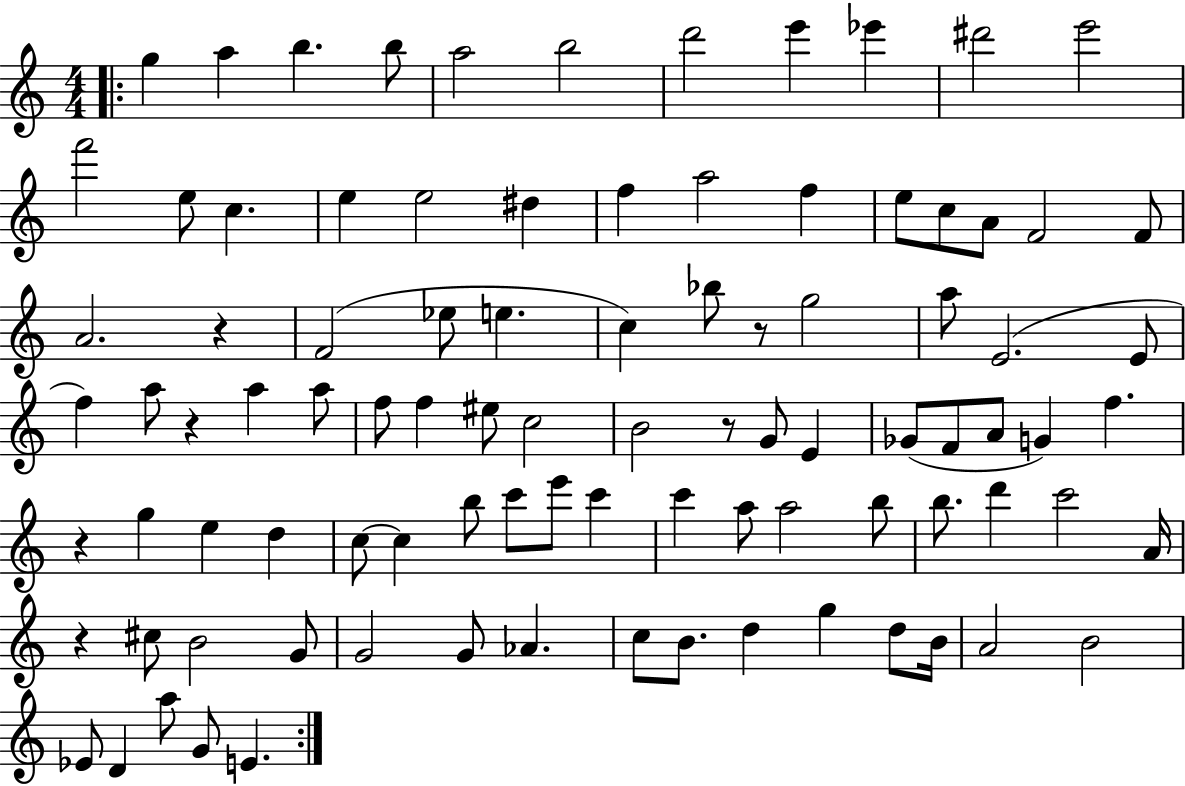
{
  \clef treble
  \numericTimeSignature
  \time 4/4
  \key c \major
  \repeat volta 2 { \bar ".|:" g''4 a''4 b''4. b''8 | a''2 b''2 | d'''2 e'''4 ees'''4 | dis'''2 e'''2 | \break f'''2 e''8 c''4. | e''4 e''2 dis''4 | f''4 a''2 f''4 | e''8 c''8 a'8 f'2 f'8 | \break a'2. r4 | f'2( ees''8 e''4. | c''4) bes''8 r8 g''2 | a''8 e'2.( e'8 | \break f''4) a''8 r4 a''4 a''8 | f''8 f''4 eis''8 c''2 | b'2 r8 g'8 e'4 | ges'8( f'8 a'8 g'4) f''4. | \break r4 g''4 e''4 d''4 | c''8~ c''4 b''8 c'''8 e'''8 c'''4 | c'''4 a''8 a''2 b''8 | b''8. d'''4 c'''2 a'16 | \break r4 cis''8 b'2 g'8 | g'2 g'8 aes'4. | c''8 b'8. d''4 g''4 d''8 b'16 | a'2 b'2 | \break ees'8 d'4 a''8 g'8 e'4. | }
}